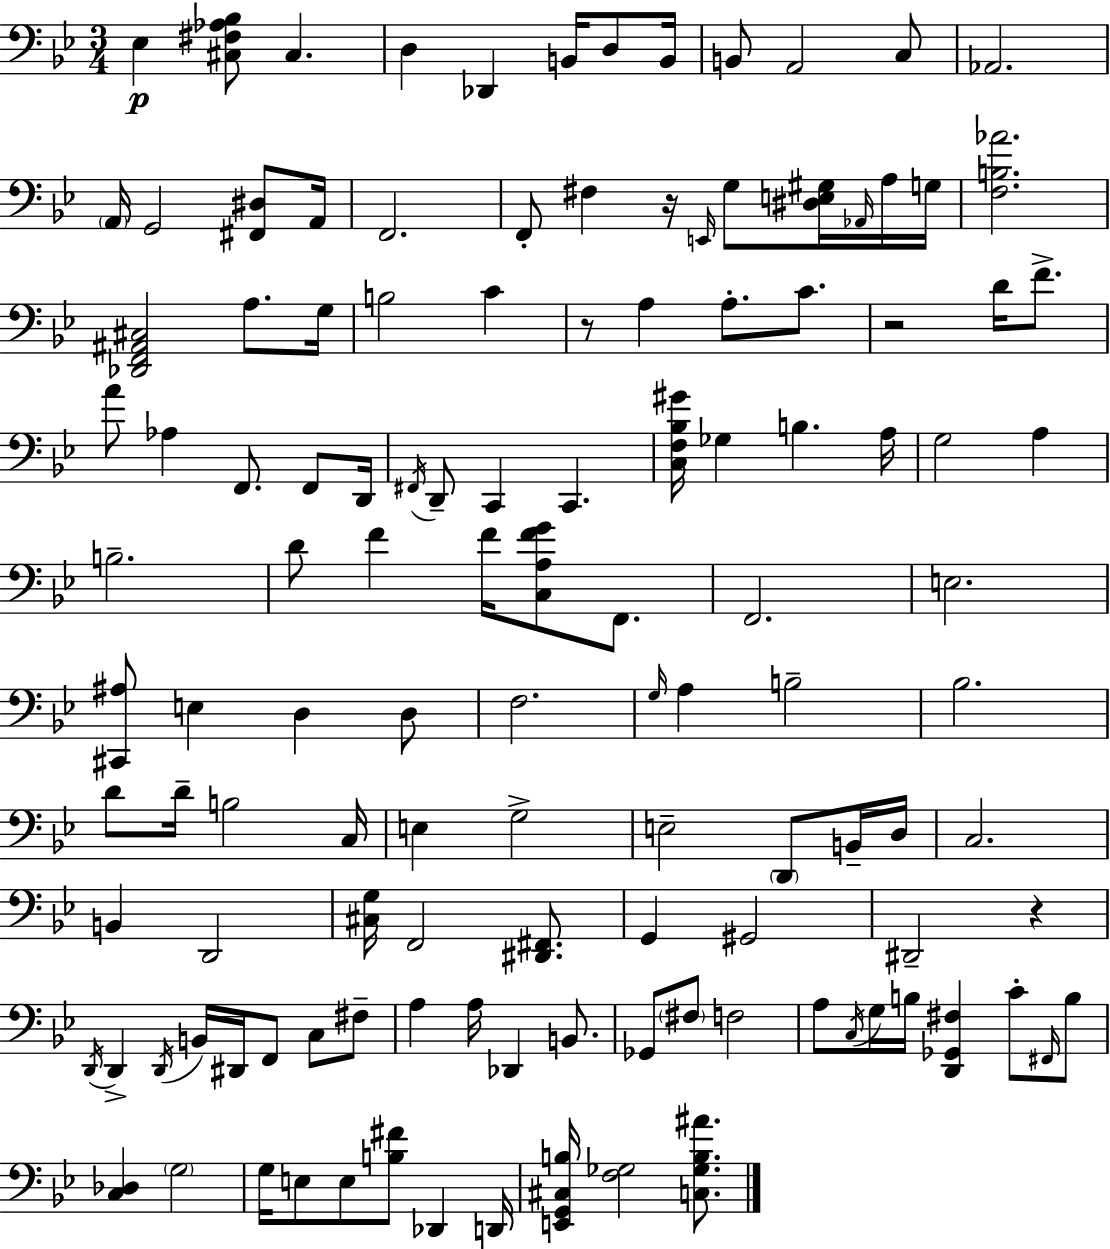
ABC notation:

X:1
T:
M:3/4
L:1/8
K:Bb clef=bass
!p!E,2 [^C,^F,_A,B,] ^C,3 | D,2 _D,,2 =B,,/2 =D, =B,,/2 | =B,, A,,4 C, | _A,,6 |
A,,/2 G,,4 [^F,,^D,] A,,/2 | F,,6 | .F,, ^F,2 z/2 {=E,,/2} G, [^D,=E,^G,]/2 {_A,,/2} =A,/2 =G,/2 | [F,=B,_A]6 |
[_D,,F,,^A,,^C,]4 =A,3/2 G,/2 | =B,4 C2 | z A,2 .A,3/2 C3/2 | z4 D/2 !accent!F3/2 |
A _A,2 F,,3/2 F,, D,,/2 | {/^F,,/2} !tenuto!D,, C,,2 C,,3 | [C,F,B,^G]/2 _G,2 =B,3 A,/2 | G,4 A,2 |
!tenuto!=B,6 | D F2 F/2 [C,A,FG] F,,3/2 | F,,6 | =E,6 |
[^C,,^A,] =E,2 D,2 D, | F,6 | {G,/2} A,2 !tenuto!=B,4 | B,6 |
D !tenuto!D/2 =B,4 C,/2 | =E,2 !accent!G,4 | !tenuto!=E,4 D,, !tenuto!=B,,/2 D,/2 | C,6 |
=B,,2 D,,4 | [^C,G,]/2 F,,4 [^D,,^F,,]3/2 | G,,2 ^G,,4 | !tenuto!^D,,4 z2 |
{/D,,/2} !accent!D,,2 {/D,,/2} =B,,/2 ^D,,/2 F,, C, !tenuto!^F, | A,2 A,/2 _D,,2 =B,,3/2 | _G,, ^F, =F,4 | A, {/C,/2} G,/2 =B,/2 [D,,_G,,^F,]2 .C {^F,,/2} =B, |
[C,_D,]2 G,4 | G,/2 =E, =E, [=B,^F] _D,,2 =D,,/2 | [=E,,G,,^C,=B,]/2 [F,_G,]4 [=C,_G,=B,^A]3/2 |]